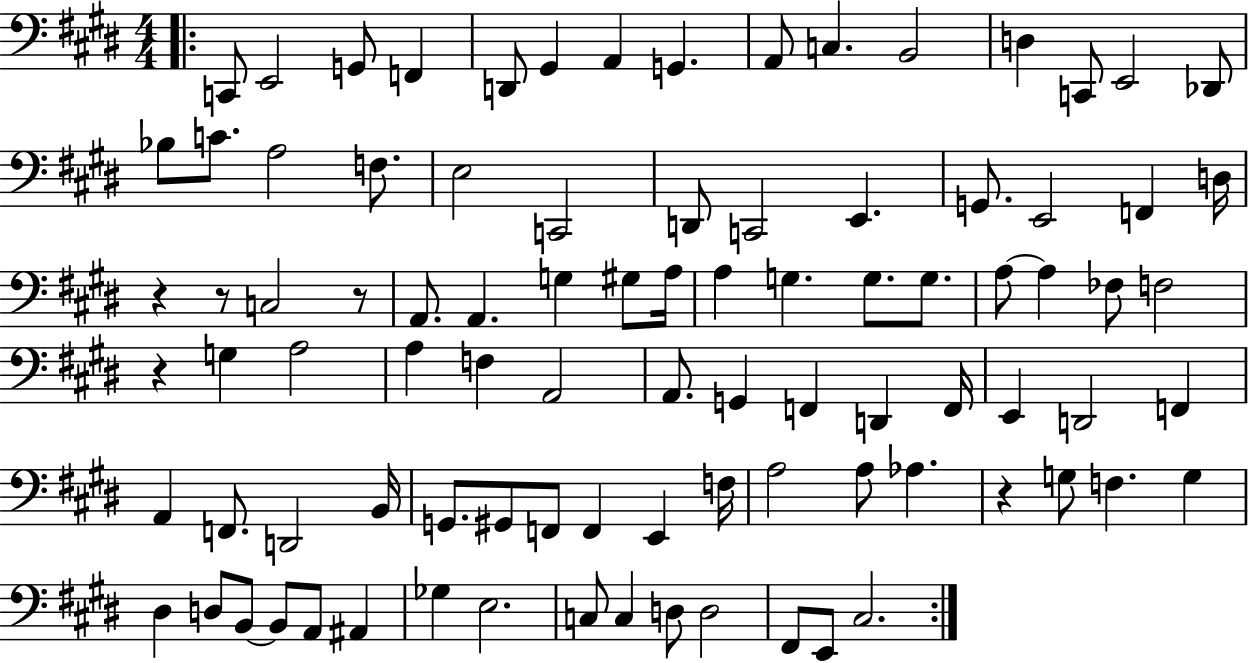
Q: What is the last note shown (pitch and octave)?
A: C#3